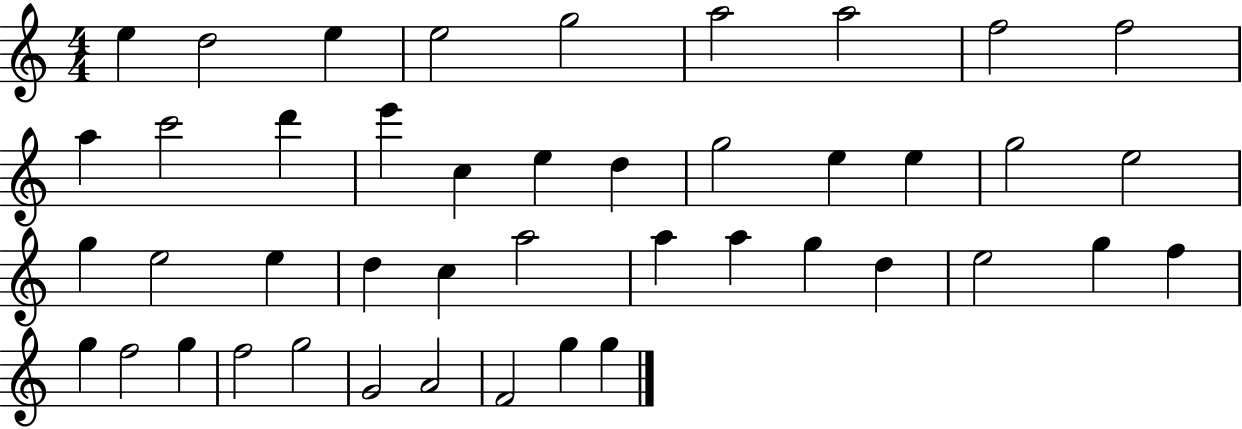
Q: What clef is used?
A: treble